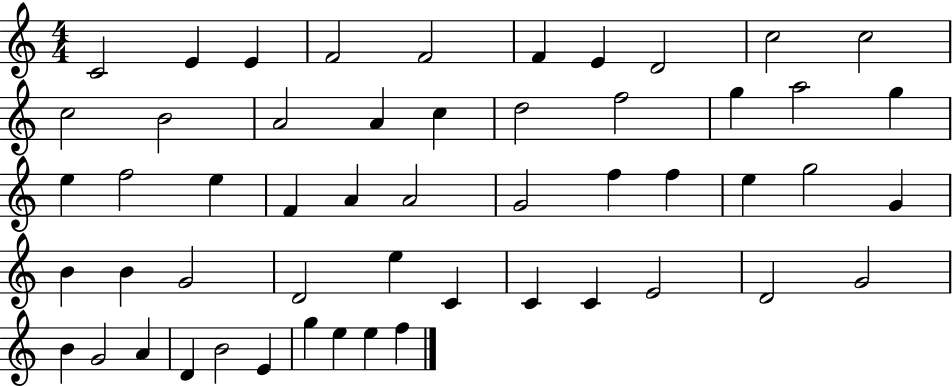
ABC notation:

X:1
T:
M:4/4
L:1/8
K:C
C4 E2 E2 | F4 F4 | F2 E2 D4 | c4 c4 |
c4 B4 | A4 A2 c2 | d4 f4 | g2 a4 g2 |
e2 f4 e2 | F2 A2 A4 | G4 f2 f2 | e2 g4 G2 |
B2 B2 G4 | D4 e2 C2 | C2 C2 E4 | D4 G4 |
B2 G4 A2 | D2 B4 E2 | g2 e2 e2 f2 |]